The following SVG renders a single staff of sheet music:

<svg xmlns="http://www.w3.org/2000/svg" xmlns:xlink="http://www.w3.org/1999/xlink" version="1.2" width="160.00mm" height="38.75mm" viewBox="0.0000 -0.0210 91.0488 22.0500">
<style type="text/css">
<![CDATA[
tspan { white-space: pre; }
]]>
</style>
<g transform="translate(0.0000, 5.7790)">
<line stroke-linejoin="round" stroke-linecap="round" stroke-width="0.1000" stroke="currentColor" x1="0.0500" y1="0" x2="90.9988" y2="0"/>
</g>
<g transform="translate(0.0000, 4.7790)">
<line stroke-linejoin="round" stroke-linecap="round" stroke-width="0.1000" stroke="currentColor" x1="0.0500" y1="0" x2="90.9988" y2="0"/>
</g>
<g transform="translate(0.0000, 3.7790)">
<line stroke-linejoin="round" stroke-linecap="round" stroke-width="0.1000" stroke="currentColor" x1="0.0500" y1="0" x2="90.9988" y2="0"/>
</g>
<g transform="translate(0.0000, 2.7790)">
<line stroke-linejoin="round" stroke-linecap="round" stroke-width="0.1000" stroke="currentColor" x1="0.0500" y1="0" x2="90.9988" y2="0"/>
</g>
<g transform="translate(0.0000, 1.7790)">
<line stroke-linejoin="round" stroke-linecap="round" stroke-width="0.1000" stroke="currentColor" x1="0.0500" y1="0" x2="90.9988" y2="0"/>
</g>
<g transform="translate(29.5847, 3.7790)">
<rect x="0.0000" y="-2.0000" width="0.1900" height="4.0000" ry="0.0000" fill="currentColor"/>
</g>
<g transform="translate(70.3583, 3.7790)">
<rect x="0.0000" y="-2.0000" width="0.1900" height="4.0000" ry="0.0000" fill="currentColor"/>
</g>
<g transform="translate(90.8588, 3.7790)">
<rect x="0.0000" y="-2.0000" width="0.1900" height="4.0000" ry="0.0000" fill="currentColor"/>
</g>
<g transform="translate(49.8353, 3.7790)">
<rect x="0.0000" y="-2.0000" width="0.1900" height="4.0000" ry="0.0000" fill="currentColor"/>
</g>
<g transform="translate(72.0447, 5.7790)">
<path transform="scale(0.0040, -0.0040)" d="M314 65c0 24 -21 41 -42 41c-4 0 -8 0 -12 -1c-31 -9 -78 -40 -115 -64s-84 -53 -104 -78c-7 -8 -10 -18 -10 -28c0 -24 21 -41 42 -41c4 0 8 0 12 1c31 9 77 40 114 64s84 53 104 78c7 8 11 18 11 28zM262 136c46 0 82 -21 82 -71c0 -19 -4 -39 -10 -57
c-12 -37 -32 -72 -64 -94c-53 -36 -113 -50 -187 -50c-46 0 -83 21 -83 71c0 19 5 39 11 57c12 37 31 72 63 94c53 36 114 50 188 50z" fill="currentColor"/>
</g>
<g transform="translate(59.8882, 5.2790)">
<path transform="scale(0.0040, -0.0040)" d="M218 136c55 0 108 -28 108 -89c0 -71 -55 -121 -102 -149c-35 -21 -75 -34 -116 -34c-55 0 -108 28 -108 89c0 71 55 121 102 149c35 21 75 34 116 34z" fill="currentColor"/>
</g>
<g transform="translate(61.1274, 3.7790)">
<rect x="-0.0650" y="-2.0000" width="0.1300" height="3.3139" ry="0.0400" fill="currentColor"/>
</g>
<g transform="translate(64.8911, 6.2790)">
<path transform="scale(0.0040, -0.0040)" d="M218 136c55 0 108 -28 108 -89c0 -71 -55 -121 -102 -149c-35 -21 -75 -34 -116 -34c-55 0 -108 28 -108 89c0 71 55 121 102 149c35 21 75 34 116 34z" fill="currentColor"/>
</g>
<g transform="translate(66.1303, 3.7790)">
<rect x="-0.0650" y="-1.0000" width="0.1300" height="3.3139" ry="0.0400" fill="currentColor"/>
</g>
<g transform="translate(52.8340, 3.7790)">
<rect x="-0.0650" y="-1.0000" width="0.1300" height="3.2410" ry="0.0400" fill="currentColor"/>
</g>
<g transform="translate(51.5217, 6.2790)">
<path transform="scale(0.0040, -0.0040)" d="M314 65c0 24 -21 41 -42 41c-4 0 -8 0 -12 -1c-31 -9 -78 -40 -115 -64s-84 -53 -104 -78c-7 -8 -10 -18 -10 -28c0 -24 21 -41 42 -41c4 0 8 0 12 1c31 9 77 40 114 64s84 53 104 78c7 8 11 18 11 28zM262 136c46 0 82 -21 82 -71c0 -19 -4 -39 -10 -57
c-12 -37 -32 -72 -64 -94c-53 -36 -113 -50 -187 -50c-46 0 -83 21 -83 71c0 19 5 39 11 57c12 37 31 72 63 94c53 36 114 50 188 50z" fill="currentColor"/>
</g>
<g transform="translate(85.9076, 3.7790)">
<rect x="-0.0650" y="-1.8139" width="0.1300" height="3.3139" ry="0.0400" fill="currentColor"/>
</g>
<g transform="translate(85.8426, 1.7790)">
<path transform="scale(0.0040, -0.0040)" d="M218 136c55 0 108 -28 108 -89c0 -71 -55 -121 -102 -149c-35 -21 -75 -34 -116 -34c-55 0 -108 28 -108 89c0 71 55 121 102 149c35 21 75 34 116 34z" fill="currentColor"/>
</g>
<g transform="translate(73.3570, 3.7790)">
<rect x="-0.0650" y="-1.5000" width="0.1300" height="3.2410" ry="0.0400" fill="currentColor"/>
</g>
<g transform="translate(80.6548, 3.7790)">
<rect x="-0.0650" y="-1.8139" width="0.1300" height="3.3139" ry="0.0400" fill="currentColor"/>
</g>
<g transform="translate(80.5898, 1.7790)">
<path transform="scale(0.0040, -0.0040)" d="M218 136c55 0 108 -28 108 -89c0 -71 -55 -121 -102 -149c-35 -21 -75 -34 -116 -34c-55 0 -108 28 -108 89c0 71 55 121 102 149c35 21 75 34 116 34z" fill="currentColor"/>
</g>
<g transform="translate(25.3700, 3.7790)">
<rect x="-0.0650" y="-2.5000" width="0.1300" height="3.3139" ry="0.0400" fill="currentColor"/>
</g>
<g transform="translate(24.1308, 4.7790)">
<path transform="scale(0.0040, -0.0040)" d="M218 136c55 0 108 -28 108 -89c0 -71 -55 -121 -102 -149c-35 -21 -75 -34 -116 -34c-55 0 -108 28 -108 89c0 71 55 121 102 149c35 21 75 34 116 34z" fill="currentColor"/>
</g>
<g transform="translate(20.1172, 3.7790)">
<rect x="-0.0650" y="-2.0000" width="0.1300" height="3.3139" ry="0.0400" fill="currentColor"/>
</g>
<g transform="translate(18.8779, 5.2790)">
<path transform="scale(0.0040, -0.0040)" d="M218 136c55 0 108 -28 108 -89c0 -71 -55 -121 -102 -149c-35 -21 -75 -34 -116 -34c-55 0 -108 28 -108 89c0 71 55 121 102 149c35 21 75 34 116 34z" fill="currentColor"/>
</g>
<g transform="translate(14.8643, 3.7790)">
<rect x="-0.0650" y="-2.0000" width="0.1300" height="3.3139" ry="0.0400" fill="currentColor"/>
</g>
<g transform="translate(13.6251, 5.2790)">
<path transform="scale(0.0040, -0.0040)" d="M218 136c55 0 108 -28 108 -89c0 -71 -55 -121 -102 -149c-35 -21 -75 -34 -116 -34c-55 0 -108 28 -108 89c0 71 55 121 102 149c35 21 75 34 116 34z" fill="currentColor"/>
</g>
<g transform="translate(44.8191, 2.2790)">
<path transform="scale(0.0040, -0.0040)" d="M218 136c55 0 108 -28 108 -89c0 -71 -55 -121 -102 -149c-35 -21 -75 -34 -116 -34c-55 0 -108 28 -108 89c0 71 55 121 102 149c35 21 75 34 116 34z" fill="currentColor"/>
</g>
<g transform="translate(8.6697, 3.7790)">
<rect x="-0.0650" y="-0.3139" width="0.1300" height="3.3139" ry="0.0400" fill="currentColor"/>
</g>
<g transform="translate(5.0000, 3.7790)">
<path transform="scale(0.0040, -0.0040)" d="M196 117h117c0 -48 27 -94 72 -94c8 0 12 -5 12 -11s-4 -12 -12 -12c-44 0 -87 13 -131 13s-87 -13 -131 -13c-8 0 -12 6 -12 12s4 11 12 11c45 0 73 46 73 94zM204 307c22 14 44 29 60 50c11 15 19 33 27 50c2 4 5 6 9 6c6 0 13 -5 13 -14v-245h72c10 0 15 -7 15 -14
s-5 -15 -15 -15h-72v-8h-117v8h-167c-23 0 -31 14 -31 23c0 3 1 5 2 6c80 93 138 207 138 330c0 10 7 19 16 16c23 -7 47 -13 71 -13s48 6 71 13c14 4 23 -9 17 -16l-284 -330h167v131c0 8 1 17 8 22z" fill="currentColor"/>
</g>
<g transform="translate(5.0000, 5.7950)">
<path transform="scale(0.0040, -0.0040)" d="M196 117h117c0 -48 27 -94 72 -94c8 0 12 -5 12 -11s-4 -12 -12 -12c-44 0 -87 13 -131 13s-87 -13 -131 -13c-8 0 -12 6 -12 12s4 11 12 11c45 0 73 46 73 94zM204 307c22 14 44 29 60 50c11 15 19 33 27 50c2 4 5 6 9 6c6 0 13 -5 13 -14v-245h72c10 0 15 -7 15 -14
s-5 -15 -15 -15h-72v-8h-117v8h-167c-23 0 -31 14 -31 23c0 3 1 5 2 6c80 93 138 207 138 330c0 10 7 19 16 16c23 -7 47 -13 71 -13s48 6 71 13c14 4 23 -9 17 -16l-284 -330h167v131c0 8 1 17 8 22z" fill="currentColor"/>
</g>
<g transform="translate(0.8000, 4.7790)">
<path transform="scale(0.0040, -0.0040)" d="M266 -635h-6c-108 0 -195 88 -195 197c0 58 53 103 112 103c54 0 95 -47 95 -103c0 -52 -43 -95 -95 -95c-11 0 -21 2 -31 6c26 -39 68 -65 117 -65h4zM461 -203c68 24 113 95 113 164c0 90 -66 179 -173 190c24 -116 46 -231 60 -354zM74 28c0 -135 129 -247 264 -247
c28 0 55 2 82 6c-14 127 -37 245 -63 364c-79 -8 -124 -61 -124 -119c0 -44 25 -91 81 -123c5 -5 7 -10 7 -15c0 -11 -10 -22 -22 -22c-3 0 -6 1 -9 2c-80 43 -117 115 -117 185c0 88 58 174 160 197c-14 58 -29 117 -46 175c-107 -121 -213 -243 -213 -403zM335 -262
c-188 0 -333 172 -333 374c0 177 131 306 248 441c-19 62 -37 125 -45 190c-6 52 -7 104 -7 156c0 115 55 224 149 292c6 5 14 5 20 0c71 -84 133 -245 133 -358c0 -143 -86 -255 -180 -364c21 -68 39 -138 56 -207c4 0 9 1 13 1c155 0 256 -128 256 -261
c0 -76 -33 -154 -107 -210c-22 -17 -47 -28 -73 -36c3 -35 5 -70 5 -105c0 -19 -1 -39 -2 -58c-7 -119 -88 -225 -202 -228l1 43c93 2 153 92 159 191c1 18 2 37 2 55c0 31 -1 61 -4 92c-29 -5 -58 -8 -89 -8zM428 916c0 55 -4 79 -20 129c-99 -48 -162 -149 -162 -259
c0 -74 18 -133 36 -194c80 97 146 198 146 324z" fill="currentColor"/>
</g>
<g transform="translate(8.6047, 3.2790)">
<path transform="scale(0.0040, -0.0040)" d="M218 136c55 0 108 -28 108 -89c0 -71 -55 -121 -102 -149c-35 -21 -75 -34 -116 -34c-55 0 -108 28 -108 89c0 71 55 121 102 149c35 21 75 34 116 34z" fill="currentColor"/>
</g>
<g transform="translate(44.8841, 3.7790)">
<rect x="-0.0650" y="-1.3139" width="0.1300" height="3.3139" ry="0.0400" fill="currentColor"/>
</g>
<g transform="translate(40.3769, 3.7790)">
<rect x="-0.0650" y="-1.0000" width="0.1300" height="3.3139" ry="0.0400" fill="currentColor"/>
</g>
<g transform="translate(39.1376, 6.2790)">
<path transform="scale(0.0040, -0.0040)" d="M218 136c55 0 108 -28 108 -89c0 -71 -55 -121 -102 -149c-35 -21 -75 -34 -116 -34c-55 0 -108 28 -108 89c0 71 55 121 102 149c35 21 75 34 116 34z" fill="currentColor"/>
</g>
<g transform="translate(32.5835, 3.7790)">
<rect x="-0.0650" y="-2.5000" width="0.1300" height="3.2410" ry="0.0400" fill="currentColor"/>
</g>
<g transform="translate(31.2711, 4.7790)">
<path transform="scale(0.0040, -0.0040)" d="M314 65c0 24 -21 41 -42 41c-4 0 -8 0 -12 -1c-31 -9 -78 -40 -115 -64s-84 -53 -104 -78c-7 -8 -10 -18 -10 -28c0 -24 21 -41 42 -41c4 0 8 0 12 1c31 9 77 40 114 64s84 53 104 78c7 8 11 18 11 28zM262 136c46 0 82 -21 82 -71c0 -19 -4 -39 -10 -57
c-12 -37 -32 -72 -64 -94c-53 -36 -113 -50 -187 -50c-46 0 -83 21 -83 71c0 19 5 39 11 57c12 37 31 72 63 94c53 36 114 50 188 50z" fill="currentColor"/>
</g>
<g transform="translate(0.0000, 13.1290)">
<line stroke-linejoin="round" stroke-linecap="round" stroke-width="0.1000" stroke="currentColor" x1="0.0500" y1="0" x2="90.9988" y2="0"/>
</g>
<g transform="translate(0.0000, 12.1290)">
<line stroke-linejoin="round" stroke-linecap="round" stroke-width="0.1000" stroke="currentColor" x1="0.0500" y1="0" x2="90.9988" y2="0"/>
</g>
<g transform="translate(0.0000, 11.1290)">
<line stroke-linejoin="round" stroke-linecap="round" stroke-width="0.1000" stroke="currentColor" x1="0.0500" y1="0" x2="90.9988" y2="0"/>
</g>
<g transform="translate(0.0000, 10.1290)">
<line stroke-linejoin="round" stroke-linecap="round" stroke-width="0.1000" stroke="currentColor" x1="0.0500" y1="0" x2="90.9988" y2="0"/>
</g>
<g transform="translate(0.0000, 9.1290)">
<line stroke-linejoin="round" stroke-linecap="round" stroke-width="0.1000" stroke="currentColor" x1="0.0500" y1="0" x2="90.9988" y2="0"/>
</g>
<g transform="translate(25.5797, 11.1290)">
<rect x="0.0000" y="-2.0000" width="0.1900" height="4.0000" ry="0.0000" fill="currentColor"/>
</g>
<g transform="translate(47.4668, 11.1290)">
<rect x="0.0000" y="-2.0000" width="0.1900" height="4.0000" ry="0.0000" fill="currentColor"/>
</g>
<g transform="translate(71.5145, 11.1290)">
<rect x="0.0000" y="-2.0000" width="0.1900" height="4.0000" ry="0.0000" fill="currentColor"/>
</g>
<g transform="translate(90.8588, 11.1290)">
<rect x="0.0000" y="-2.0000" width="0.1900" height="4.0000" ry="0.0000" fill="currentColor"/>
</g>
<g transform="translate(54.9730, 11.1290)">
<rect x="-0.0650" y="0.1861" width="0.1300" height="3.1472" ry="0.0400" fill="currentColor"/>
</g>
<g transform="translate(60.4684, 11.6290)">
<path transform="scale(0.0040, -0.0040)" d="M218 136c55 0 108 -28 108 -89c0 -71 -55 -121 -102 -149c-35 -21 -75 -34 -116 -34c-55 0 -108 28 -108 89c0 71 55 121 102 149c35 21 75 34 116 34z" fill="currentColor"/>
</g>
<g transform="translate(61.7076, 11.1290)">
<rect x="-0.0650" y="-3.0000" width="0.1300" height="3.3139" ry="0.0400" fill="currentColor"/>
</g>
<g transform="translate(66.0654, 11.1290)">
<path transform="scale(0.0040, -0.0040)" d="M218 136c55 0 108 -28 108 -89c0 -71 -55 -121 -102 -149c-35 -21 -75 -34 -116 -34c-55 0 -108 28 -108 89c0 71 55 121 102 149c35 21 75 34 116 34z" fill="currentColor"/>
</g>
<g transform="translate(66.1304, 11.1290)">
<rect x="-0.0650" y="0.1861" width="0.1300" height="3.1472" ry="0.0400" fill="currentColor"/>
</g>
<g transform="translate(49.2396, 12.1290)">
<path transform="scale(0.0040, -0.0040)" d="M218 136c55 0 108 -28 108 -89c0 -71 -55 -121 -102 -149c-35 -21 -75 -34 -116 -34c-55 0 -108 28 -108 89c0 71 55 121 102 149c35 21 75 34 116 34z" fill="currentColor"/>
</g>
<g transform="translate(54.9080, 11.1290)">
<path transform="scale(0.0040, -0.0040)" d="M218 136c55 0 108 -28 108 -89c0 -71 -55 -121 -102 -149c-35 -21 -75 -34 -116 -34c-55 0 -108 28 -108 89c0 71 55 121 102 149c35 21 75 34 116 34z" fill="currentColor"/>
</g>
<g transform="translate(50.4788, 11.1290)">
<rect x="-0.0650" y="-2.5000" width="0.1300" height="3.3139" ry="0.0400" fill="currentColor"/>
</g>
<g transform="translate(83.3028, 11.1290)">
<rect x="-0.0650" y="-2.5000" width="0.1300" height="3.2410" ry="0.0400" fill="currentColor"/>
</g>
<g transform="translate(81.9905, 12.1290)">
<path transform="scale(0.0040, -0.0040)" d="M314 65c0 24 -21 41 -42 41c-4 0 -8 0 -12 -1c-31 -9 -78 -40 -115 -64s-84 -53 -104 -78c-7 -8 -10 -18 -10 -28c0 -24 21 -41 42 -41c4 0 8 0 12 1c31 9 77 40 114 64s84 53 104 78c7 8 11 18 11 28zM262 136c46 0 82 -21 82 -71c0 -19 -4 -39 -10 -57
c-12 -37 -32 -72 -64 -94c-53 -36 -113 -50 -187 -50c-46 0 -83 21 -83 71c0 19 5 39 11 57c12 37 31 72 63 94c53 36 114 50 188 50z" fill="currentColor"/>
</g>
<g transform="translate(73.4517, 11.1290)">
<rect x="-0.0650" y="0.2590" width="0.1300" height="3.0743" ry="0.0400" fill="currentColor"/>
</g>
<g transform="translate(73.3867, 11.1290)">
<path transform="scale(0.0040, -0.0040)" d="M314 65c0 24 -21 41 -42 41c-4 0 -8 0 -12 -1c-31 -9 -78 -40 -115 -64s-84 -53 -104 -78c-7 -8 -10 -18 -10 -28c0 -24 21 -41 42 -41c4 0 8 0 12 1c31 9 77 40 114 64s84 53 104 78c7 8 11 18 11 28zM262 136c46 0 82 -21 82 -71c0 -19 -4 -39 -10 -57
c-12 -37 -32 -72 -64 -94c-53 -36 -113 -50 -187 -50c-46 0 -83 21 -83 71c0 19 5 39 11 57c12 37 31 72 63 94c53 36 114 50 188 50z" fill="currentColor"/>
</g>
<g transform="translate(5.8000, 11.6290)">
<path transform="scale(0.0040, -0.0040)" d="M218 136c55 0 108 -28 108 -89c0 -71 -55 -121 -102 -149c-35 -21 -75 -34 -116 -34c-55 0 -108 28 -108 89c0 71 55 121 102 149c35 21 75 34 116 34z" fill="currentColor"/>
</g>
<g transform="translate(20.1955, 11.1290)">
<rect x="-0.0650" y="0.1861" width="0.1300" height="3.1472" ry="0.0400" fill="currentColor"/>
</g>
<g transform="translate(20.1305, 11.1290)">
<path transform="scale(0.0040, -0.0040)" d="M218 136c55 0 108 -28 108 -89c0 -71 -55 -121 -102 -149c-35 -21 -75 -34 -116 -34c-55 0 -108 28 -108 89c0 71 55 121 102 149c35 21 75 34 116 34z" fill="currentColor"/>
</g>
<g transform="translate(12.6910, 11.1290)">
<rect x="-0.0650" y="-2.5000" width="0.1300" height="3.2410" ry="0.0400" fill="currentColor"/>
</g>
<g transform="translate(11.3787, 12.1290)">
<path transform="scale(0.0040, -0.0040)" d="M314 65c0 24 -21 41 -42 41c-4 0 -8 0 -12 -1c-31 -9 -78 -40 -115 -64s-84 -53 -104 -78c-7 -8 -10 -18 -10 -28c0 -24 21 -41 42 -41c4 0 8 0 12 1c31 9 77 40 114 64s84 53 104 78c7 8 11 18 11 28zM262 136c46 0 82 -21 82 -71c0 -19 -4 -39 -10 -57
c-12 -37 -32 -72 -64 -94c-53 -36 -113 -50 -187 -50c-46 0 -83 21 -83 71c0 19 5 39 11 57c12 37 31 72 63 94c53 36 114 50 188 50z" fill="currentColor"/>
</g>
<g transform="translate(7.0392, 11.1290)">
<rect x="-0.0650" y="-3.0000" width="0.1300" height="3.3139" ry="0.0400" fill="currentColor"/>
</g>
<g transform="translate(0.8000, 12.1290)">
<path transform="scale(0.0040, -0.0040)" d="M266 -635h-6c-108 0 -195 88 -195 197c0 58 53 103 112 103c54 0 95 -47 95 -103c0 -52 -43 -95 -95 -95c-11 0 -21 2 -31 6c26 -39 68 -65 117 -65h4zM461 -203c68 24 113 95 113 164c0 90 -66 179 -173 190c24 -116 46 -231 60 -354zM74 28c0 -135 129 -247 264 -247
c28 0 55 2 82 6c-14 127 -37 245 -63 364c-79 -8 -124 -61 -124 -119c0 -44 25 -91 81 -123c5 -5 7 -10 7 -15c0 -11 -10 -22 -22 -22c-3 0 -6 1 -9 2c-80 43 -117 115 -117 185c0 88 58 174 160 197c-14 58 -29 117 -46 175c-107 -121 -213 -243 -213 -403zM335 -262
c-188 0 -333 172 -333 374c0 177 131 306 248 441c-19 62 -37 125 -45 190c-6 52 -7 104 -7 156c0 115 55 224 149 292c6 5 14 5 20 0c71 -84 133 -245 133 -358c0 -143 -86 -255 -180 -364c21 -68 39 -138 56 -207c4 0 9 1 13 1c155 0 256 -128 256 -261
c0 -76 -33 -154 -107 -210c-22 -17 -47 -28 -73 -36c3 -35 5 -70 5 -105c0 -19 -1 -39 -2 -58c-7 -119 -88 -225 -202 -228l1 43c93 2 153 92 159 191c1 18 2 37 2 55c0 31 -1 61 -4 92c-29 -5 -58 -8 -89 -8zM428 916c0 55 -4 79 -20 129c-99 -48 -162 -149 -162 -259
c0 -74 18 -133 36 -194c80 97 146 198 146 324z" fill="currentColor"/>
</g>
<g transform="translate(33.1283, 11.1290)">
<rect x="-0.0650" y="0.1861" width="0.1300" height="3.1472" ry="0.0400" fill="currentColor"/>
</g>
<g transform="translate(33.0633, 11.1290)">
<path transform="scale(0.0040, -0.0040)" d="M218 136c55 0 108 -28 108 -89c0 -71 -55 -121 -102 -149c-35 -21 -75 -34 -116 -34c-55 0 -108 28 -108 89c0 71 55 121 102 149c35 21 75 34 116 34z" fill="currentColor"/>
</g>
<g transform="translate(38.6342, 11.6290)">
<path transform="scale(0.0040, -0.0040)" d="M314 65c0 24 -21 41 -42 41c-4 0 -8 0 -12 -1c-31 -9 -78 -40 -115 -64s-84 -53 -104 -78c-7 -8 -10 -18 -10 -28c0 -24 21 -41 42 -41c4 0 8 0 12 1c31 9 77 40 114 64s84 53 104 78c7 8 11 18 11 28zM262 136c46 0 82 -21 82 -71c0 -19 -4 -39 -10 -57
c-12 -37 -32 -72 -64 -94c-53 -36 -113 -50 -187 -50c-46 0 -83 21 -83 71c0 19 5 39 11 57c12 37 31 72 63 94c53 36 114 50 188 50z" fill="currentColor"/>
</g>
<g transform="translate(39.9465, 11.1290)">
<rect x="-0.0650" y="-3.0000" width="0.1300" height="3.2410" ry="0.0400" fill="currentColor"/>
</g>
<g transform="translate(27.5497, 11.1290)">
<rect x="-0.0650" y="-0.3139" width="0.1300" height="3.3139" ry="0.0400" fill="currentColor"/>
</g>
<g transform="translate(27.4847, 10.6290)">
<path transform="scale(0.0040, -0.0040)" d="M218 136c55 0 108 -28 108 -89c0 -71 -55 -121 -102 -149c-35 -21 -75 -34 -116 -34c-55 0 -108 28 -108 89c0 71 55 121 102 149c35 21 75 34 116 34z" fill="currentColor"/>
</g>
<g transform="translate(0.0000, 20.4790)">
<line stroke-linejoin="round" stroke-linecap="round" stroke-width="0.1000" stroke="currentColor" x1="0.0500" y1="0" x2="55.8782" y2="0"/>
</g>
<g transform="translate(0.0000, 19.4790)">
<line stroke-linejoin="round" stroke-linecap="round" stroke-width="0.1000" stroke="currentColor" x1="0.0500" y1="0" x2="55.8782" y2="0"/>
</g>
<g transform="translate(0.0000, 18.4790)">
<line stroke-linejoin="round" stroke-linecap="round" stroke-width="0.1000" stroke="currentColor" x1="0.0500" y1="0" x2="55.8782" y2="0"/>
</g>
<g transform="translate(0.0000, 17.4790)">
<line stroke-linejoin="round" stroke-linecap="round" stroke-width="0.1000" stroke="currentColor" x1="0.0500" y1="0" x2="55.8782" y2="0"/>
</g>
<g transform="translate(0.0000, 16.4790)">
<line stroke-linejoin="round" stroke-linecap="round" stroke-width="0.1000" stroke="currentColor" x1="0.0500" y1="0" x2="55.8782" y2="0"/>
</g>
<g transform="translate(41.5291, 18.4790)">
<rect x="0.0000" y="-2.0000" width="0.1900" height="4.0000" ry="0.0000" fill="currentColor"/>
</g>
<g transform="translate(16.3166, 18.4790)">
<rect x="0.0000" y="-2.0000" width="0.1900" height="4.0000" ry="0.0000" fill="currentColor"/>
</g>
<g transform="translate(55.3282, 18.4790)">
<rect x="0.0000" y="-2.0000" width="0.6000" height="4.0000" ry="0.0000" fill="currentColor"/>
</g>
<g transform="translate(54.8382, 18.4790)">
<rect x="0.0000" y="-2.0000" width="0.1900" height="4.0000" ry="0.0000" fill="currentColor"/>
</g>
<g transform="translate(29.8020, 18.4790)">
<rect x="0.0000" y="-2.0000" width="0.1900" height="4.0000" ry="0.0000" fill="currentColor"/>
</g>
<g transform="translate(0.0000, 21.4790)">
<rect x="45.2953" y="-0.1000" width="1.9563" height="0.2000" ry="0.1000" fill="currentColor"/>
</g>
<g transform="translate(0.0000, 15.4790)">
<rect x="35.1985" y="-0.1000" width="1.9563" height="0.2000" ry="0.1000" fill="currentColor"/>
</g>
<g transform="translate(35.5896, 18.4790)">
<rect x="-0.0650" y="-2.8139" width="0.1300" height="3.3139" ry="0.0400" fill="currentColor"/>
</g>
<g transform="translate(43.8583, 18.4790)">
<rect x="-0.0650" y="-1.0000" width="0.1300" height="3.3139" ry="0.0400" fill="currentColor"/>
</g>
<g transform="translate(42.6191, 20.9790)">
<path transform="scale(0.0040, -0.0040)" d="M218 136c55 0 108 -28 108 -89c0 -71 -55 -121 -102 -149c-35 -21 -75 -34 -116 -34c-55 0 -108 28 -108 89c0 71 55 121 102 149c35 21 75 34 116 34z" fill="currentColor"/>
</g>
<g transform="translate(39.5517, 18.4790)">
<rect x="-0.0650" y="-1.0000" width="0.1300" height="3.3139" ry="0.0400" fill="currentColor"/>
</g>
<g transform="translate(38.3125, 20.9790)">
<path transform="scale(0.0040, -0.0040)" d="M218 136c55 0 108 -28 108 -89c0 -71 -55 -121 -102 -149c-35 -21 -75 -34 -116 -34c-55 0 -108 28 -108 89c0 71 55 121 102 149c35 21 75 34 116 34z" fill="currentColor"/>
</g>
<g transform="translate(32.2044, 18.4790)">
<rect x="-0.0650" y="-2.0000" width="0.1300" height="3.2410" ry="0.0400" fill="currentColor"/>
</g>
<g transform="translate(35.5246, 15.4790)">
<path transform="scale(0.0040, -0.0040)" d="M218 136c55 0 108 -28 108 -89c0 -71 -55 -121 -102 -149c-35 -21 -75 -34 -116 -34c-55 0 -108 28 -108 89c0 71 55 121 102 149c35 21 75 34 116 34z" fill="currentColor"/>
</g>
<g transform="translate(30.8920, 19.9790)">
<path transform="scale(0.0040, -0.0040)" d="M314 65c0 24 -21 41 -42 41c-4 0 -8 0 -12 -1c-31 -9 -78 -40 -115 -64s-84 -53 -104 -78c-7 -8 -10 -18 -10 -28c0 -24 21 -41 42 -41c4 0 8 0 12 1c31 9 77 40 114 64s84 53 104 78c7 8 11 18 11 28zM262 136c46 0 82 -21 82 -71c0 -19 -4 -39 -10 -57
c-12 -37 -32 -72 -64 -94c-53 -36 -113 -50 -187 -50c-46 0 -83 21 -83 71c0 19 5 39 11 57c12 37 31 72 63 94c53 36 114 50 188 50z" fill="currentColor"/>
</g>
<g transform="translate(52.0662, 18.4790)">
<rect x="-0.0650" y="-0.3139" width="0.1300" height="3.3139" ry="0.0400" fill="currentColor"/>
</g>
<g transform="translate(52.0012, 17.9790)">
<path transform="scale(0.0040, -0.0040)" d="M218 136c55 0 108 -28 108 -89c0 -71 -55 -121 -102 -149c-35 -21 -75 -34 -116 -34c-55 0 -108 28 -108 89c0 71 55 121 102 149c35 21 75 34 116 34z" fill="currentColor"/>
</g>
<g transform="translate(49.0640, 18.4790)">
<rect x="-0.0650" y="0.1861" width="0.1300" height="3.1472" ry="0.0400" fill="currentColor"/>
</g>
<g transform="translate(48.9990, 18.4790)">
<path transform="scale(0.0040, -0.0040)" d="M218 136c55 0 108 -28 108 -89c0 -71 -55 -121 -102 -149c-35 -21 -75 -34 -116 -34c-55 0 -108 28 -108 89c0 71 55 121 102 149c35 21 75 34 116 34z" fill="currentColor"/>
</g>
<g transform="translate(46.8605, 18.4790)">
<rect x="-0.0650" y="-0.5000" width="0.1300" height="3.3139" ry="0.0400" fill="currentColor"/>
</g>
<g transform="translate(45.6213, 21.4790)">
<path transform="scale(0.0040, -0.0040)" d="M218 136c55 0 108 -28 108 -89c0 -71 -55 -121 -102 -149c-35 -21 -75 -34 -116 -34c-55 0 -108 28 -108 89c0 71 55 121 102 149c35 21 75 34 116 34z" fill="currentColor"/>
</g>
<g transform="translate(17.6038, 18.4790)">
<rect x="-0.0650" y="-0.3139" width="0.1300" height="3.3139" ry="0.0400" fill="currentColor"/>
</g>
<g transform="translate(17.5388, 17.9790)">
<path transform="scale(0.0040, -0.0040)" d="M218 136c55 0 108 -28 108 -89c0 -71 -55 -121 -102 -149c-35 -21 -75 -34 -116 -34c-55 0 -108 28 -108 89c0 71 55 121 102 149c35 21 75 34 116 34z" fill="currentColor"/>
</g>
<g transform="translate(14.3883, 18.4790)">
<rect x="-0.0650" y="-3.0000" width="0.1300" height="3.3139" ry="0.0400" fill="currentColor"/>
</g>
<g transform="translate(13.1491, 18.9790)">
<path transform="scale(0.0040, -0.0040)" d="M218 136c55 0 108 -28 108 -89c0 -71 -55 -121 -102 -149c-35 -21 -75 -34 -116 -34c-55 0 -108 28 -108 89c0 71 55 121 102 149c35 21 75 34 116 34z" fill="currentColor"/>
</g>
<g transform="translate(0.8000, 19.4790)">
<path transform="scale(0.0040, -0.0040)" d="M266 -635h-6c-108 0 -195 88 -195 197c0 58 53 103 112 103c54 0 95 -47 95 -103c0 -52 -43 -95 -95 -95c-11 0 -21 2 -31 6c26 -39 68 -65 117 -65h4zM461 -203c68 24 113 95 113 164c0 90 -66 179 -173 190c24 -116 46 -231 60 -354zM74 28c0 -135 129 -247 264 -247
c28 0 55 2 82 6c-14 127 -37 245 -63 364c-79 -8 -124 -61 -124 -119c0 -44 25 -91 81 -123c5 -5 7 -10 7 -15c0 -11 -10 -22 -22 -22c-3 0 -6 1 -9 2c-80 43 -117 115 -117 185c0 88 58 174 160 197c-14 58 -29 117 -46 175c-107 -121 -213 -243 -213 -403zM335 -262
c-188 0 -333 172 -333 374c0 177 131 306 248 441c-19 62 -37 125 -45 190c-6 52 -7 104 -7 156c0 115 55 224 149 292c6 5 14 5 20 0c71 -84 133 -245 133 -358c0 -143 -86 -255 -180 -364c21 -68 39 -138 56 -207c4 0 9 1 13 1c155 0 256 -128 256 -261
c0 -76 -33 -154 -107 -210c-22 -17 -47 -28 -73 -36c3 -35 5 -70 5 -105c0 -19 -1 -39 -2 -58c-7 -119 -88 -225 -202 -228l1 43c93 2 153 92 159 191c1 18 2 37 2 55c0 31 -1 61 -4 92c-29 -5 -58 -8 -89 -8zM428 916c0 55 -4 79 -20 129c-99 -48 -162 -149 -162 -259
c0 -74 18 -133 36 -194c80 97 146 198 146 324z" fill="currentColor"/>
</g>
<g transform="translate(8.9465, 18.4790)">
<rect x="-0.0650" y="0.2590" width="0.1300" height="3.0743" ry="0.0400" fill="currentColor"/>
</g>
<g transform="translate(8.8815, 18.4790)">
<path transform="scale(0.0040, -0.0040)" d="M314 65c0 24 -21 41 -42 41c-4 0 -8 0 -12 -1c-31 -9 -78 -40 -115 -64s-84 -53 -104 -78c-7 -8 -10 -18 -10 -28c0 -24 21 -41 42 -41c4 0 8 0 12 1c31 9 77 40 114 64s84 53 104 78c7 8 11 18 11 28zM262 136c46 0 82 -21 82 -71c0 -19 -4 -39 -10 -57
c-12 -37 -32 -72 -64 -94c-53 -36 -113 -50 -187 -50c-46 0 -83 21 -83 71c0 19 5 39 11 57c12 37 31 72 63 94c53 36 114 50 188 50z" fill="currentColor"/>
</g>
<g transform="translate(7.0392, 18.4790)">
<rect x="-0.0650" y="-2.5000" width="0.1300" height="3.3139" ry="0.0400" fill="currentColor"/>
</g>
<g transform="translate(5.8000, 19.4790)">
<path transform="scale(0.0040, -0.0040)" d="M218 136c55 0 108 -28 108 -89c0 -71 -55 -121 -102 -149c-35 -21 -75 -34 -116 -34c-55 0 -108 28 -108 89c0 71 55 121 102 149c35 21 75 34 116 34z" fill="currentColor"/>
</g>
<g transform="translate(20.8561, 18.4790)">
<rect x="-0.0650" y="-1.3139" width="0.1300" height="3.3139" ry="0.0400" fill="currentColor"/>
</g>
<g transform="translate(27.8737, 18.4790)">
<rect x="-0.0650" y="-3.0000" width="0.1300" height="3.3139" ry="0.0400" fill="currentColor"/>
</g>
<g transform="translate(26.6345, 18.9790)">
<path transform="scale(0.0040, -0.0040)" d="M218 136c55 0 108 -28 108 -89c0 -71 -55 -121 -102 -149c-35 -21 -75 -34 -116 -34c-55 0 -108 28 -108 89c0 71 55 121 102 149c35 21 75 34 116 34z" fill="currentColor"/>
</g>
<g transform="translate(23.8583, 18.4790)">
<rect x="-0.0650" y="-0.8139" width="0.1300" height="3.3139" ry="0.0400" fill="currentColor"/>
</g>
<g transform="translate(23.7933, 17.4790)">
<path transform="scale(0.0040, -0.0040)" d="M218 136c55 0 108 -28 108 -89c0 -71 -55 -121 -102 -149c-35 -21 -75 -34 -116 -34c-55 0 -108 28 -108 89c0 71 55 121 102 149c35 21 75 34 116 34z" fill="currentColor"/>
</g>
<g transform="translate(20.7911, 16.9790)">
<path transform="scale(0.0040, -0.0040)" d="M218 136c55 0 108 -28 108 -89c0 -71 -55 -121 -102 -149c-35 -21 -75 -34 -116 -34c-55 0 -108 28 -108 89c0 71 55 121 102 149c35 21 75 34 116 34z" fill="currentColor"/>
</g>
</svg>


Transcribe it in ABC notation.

X:1
T:
M:4/4
L:1/8
K:C
c2 F2 F2 G2 | G4 D2 e2 | D4 F2 D2 | E4 f2 f2 |
A2 G4 B2 | c2 B2 A4 | G2 B2 A2 B2 | B4 G4 |
G2 B4 A2 | c2 e2 d2 A2 | F4 a2 D2 | D2 C2 B2 c2 |]